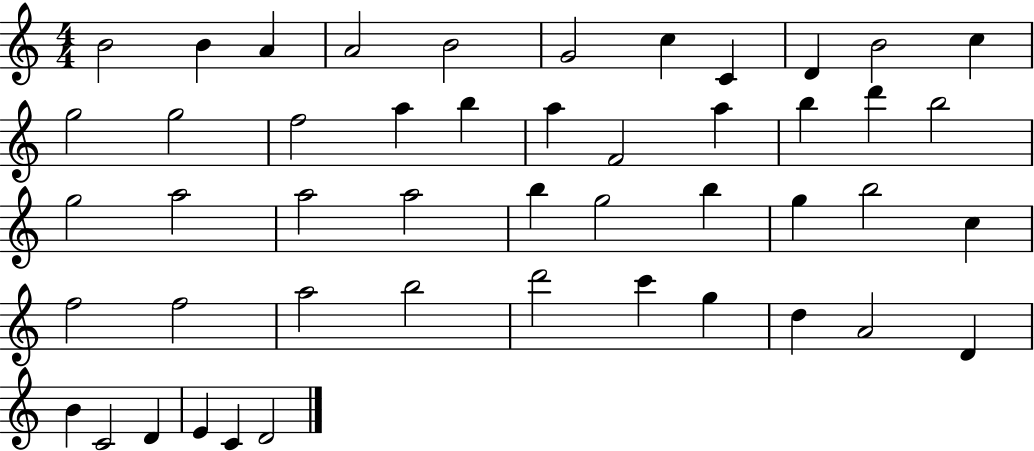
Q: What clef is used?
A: treble